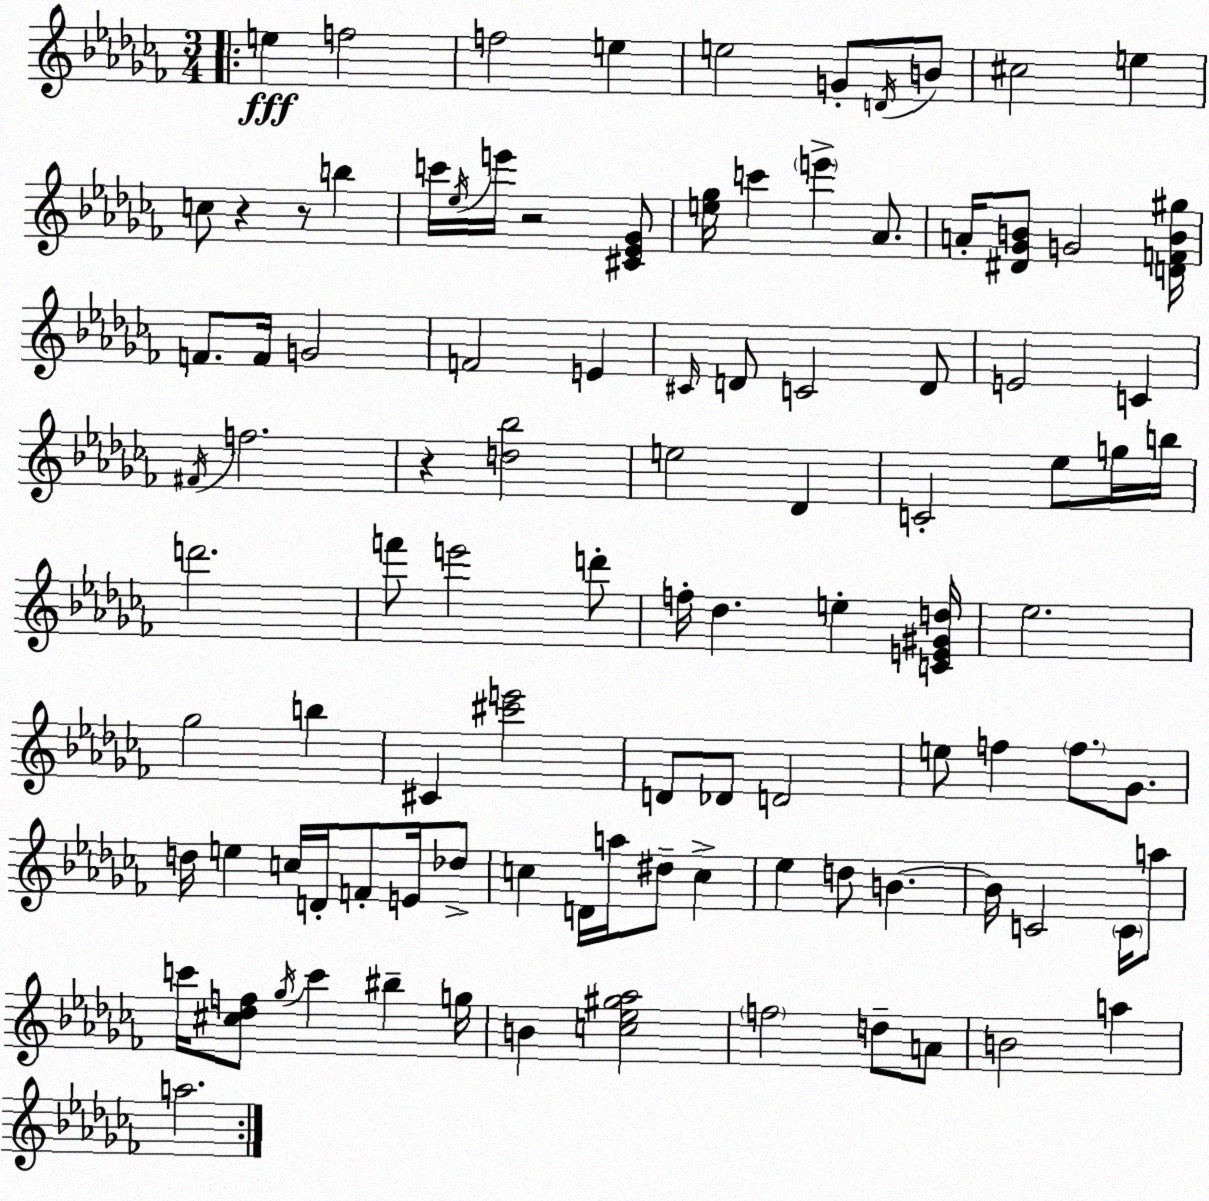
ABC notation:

X:1
T:
M:3/4
L:1/8
K:Abm
|: !fff!=e2 =f4 | =f4 =e2 | =e4 .=G {/=D/2} =B | ^c4 =e2 |
=c z2 z =b2 | =c'/2 {/e/2} =e'/2 z4 [^C_EG] | [=eg]/2 =c'2 !accent!=e'2 A3/2 | .=A/2 [^DG=B] =G4 [=D=F=B^g]/2 |
=F3/2 =F/2 =G4 | =F4 =E2 | {^C/2} =D =C4 =D | =E4 =C2 |
{/^F/2} =f6 | z2 [=db]4 | =e4 D2 | .=C4 e =g/2 =b/2 |
=d'6 | =f' =e'4 .=d' | .=f/2 d3 .=e2 [=C=E^G=d]/2 | e6 |
g4 =b2 | ^C2 [^c'=e']4 | =D _D =D4 | =e =f2 =f3/2 G3/2 |
=d/2 =e2 =c/2 .=D/2 .=F =E/2 !accent!_d | =c2 =D/2 =a/2 !tenuto!^d !accent!=c2 | e2 =d =B3- | =B/2 =C4 =C/2 =a |
=c'/2 [^cd=f] {/g/2} =c'2 !tenuto!^b2 =g/2 | =B2 [=ce^ga]4 | =f4 !tenuto!=d =A | =B4 =a2 |
=a6 :|